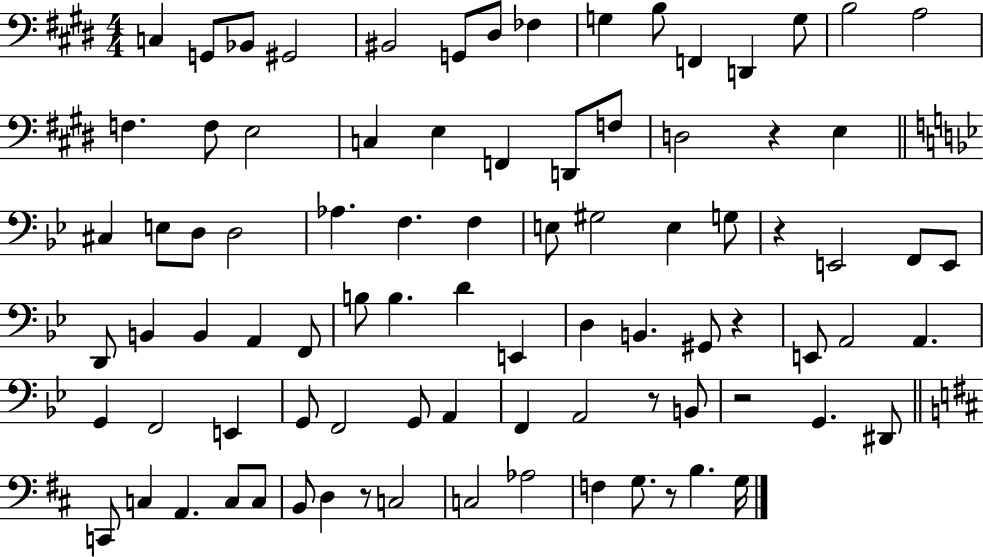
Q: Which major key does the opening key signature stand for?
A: E major